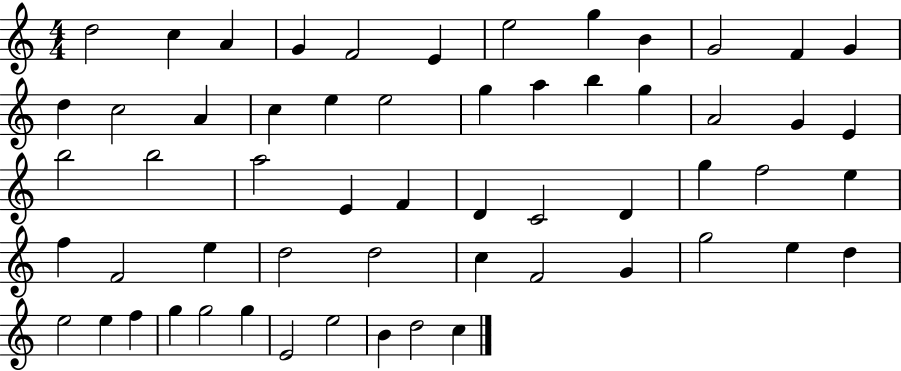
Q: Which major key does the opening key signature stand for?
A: C major